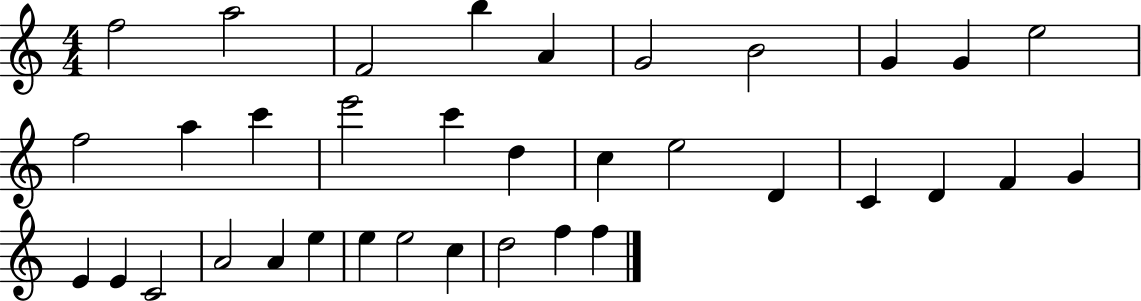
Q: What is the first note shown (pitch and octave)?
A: F5